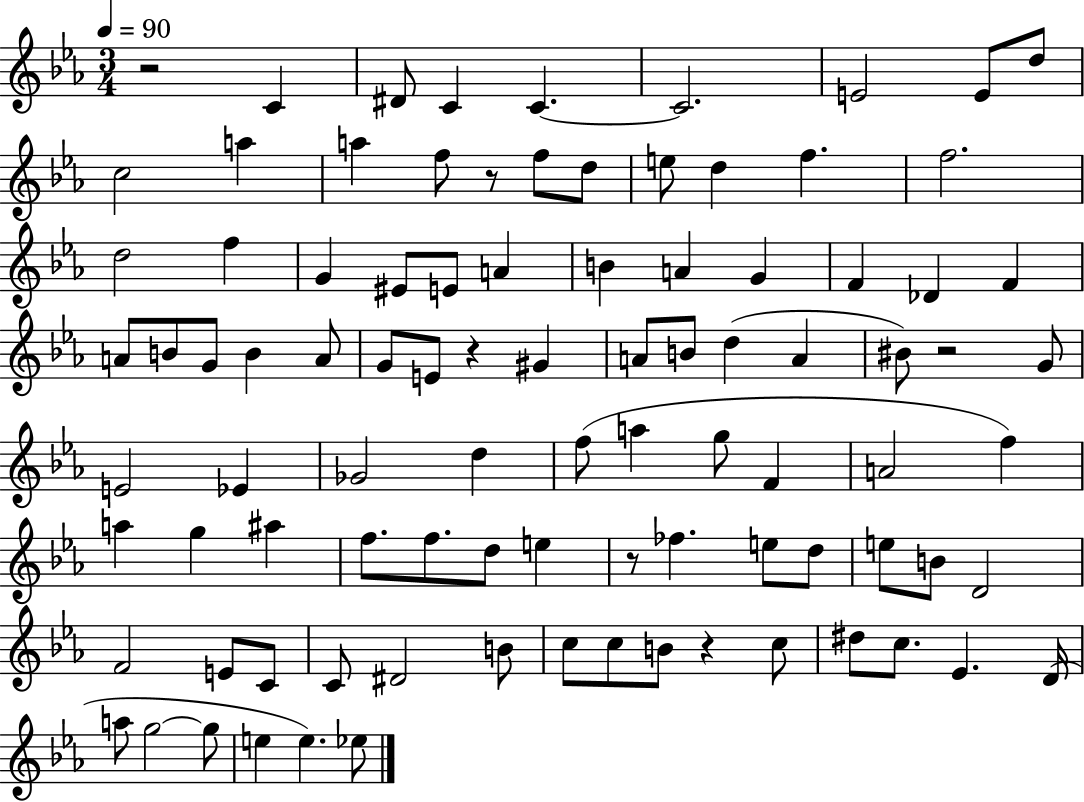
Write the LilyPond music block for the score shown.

{
  \clef treble
  \numericTimeSignature
  \time 3/4
  \key ees \major
  \tempo 4 = 90
  r2 c'4 | dis'8 c'4 c'4.~ | c'2. | e'2 e'8 d''8 | \break c''2 a''4 | a''4 f''8 r8 f''8 d''8 | e''8 d''4 f''4. | f''2. | \break d''2 f''4 | g'4 eis'8 e'8 a'4 | b'4 a'4 g'4 | f'4 des'4 f'4 | \break a'8 b'8 g'8 b'4 a'8 | g'8 e'8 r4 gis'4 | a'8 b'8 d''4( a'4 | bis'8) r2 g'8 | \break e'2 ees'4 | ges'2 d''4 | f''8( a''4 g''8 f'4 | a'2 f''4) | \break a''4 g''4 ais''4 | f''8. f''8. d''8 e''4 | r8 fes''4. e''8 d''8 | e''8 b'8 d'2 | \break f'2 e'8 c'8 | c'8 dis'2 b'8 | c''8 c''8 b'8 r4 c''8 | dis''8 c''8. ees'4. d'16( | \break a''8 g''2~ g''8 | e''4 e''4.) ees''8 | \bar "|."
}